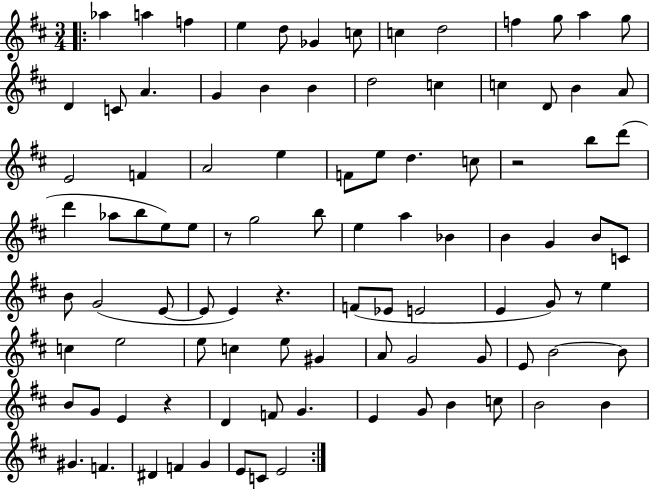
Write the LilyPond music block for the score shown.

{
  \clef treble
  \numericTimeSignature
  \time 3/4
  \key d \major
  \repeat volta 2 { \bar ".|:" aes''4 a''4 f''4 | e''4 d''8 ges'4 c''8 | c''4 d''2 | f''4 g''8 a''4 g''8 | \break d'4 c'8 a'4. | g'4 b'4 b'4 | d''2 c''4 | c''4 d'8 b'4 a'8 | \break e'2 f'4 | a'2 e''4 | f'8 e''8 d''4. c''8 | r2 b''8 d'''8( | \break d'''4 aes''8 b''8 e''8) e''8 | r8 g''2 b''8 | e''4 a''4 bes'4 | b'4 g'4 b'8 c'8 | \break b'8 g'2( e'8~ | e'8 e'4) r4. | f'8( ees'8 e'2 | e'4 g'8) r8 e''4 | \break c''4 e''2 | e''8 c''4 e''8 gis'4 | a'8 g'2 g'8 | e'8 b'2~ b'8 | \break b'8 g'8 e'4 r4 | d'4 f'8 g'4. | e'4 g'8 b'4 c''8 | b'2 b'4 | \break gis'4. f'4. | dis'4 f'4 g'4 | e'8 c'8 e'2 | }
}